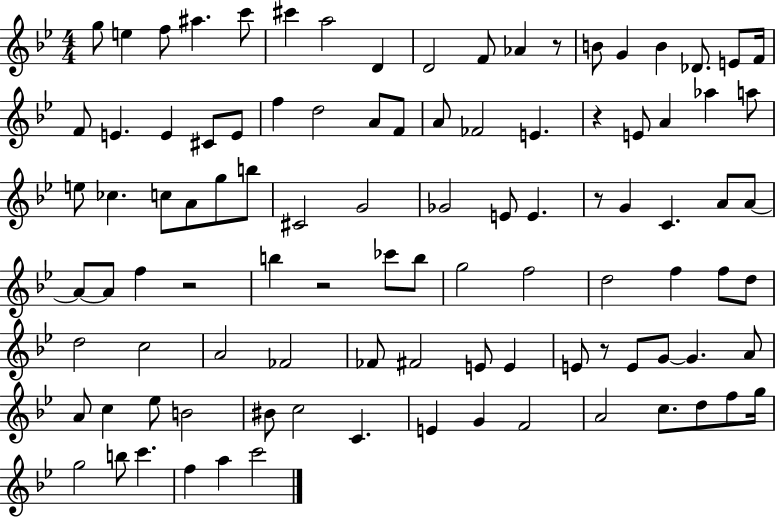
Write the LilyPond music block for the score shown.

{
  \clef treble
  \numericTimeSignature
  \time 4/4
  \key bes \major
  g''8 e''4 f''8 ais''4. c'''8 | cis'''4 a''2 d'4 | d'2 f'8 aes'4 r8 | b'8 g'4 b'4 des'8. e'8 f'16 | \break f'8 e'4. e'4 cis'8 e'8 | f''4 d''2 a'8 f'8 | a'8 fes'2 e'4. | r4 e'8 a'4 aes''4 a''8 | \break e''8 ces''4. c''8 a'8 g''8 b''8 | cis'2 g'2 | ges'2 e'8 e'4. | r8 g'4 c'4. a'8 a'8~ | \break a'8~ a'8 f''4 r2 | b''4 r2 ces'''8 b''8 | g''2 f''2 | d''2 f''4 f''8 d''8 | \break d''2 c''2 | a'2 fes'2 | fes'8 fis'2 e'8 e'4 | e'8 r8 e'8 g'8~ g'4. a'8 | \break a'8 c''4 ees''8 b'2 | bis'8 c''2 c'4. | e'4 g'4 f'2 | a'2 c''8. d''8 f''8 g''16 | \break g''2 b''8 c'''4. | f''4 a''4 c'''2 | \bar "|."
}